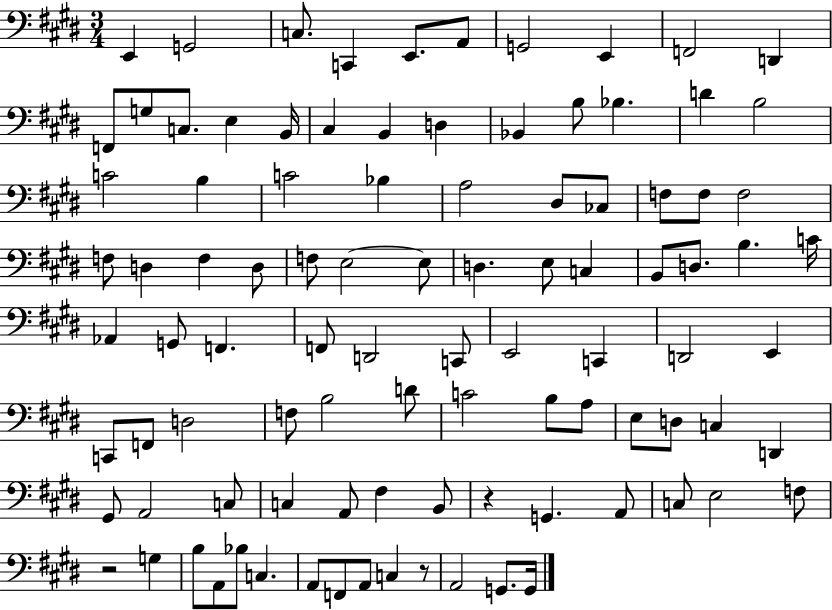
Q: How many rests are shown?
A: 3